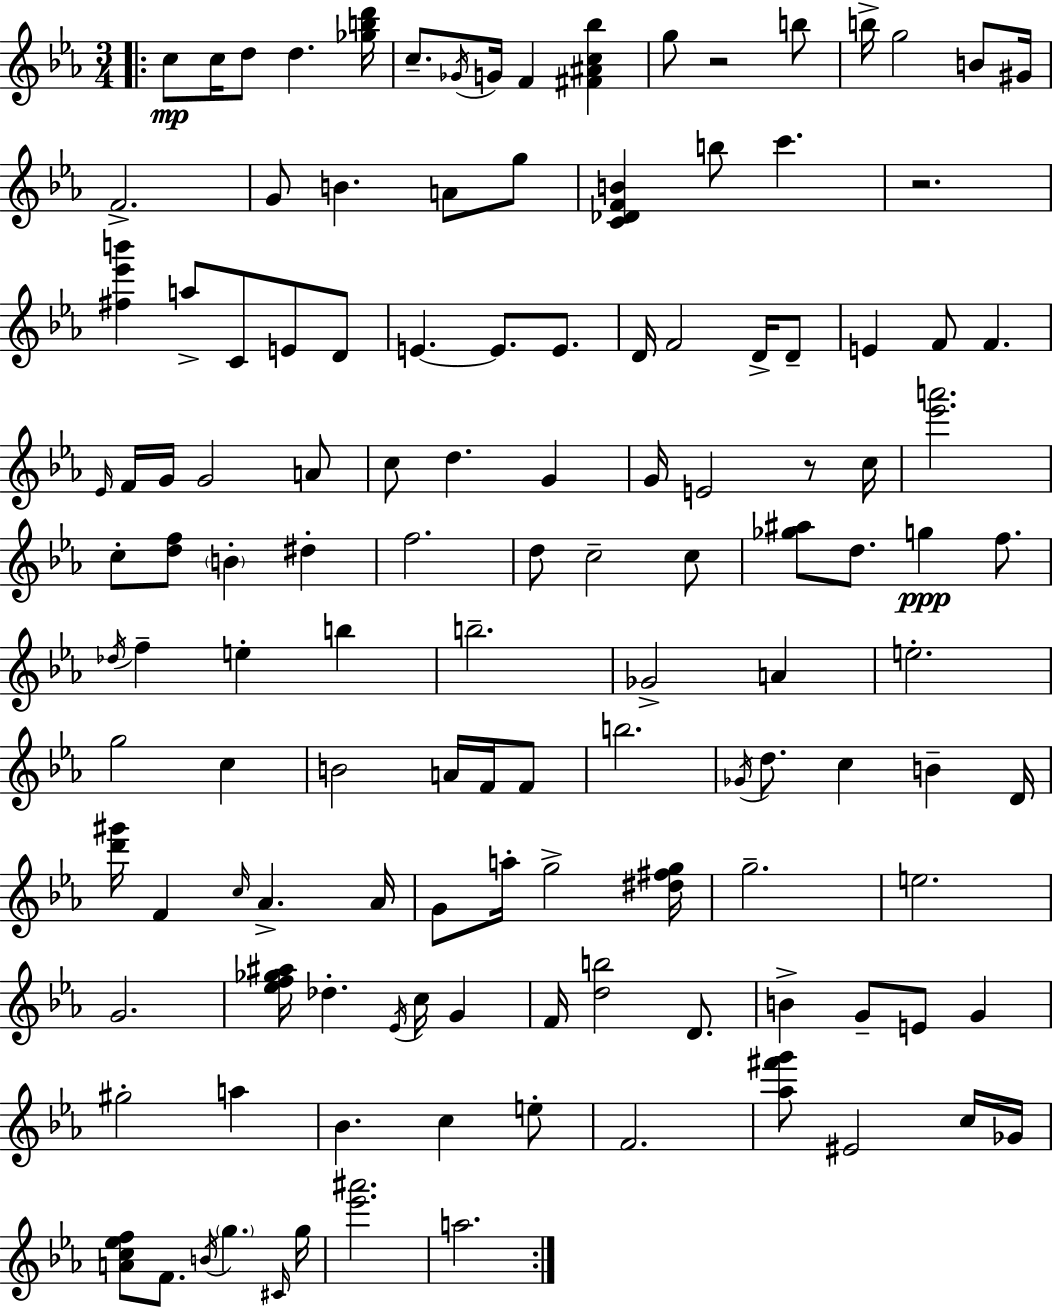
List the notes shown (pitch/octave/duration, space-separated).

C5/e C5/s D5/e D5/q. [Gb5,B5,D6]/s C5/e. {Gb4/s} G4/s F4/q [F#4,A#4,C5,Bb5]/q G5/e R/h B5/e B5/s G5/h B4/e G#4/s F4/h. G4/e B4/q. A4/e G5/e [C4,Db4,F4,B4]/q B5/e C6/q. R/h. [F#5,Eb6,B6]/q A5/e C4/e E4/e D4/e E4/q. E4/e. E4/e. D4/s F4/h D4/s D4/e E4/q F4/e F4/q. {Eb4/s} F4/s G4/s G4/h A4/e C5/e D5/q. G4/q G4/s E4/h R/e C5/s [Eb6,A6]/h. C5/e [D5,F5]/e B4/q D#5/q F5/h. D5/e C5/h C5/e [Gb5,A#5]/e D5/e. G5/q F5/e. {Db5/s} F5/q E5/q B5/q B5/h. Gb4/h A4/q E5/h. G5/h C5/q B4/h A4/s F4/s F4/e B5/h. {Gb4/s} D5/e. C5/q B4/q D4/s [D6,G#6]/s F4/q {C5/s} Ab4/q. Ab4/s G4/e A5/s G5/h [D#5,F#5,G5]/s G5/h. E5/h. G4/h. [Eb5,F5,Gb5,A#5]/s Db5/q. {Eb4/s} C5/s G4/q F4/s [D5,B5]/h D4/e. B4/q G4/e E4/e G4/q G#5/h A5/q Bb4/q. C5/q E5/e F4/h. [Ab5,F#6,G6]/e E#4/h C5/s Gb4/s [A4,C5,Eb5,F5]/e F4/e. {B4/s} G5/q. {C#4/s} G5/s [Eb6,A#6]/h. A5/h.